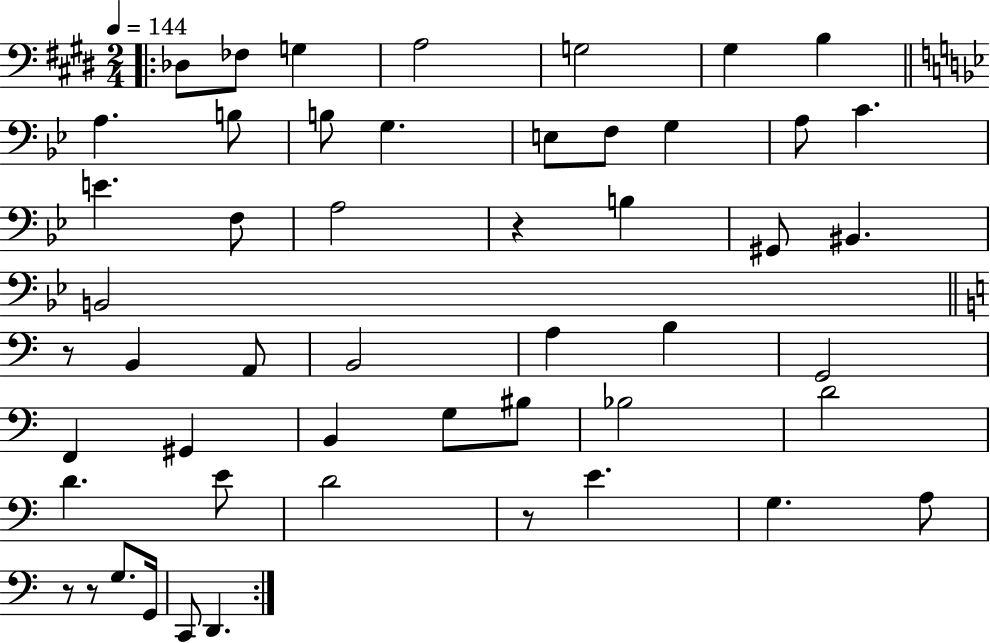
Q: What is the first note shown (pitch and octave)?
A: Db3